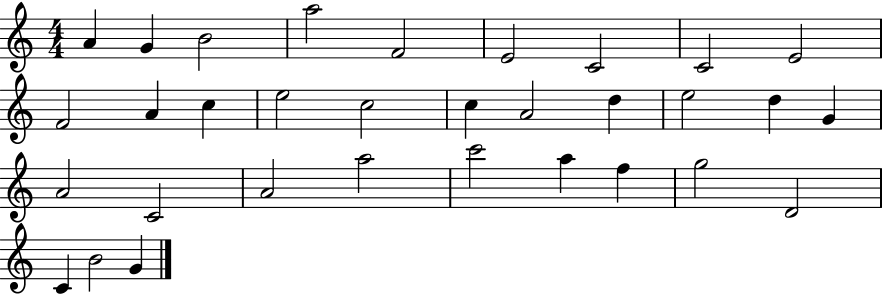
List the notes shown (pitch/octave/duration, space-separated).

A4/q G4/q B4/h A5/h F4/h E4/h C4/h C4/h E4/h F4/h A4/q C5/q E5/h C5/h C5/q A4/h D5/q E5/h D5/q G4/q A4/h C4/h A4/h A5/h C6/h A5/q F5/q G5/h D4/h C4/q B4/h G4/q